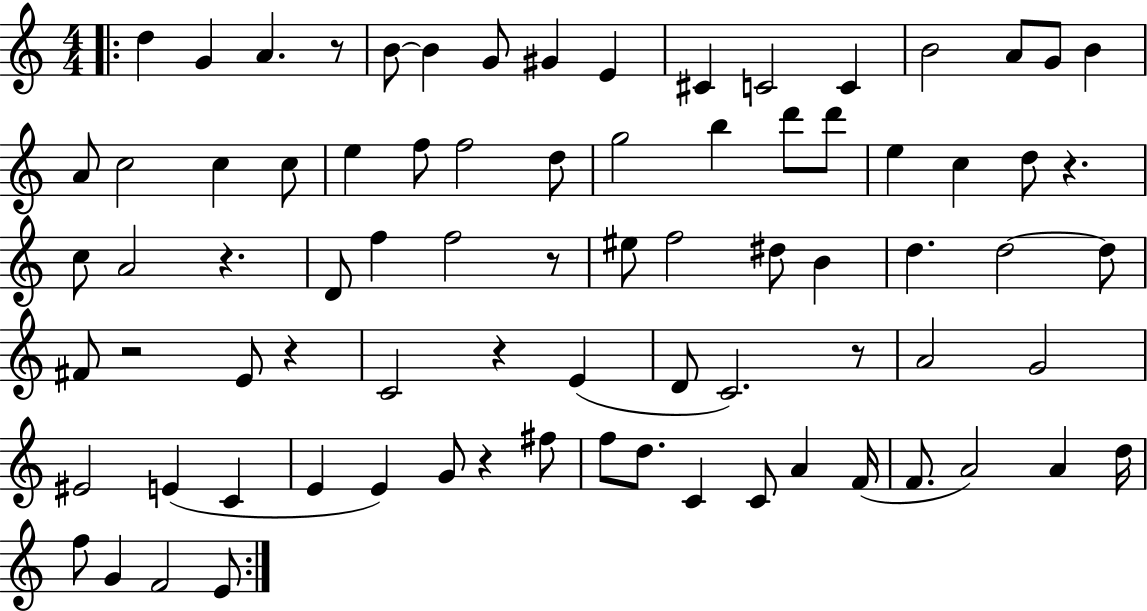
{
  \clef treble
  \numericTimeSignature
  \time 4/4
  \key c \major
  \repeat volta 2 { \bar ".|:" d''4 g'4 a'4. r8 | b'8~ b'4 g'8 gis'4 e'4 | cis'4 c'2 c'4 | b'2 a'8 g'8 b'4 | \break a'8 c''2 c''4 c''8 | e''4 f''8 f''2 d''8 | g''2 b''4 d'''8 d'''8 | e''4 c''4 d''8 r4. | \break c''8 a'2 r4. | d'8 f''4 f''2 r8 | eis''8 f''2 dis''8 b'4 | d''4. d''2~ d''8 | \break fis'8 r2 e'8 r4 | c'2 r4 e'4( | d'8 c'2.) r8 | a'2 g'2 | \break eis'2 e'4( c'4 | e'4 e'4) g'8 r4 fis''8 | f''8 d''8. c'4 c'8 a'4 f'16( | f'8. a'2) a'4 d''16 | \break f''8 g'4 f'2 e'8 | }
}